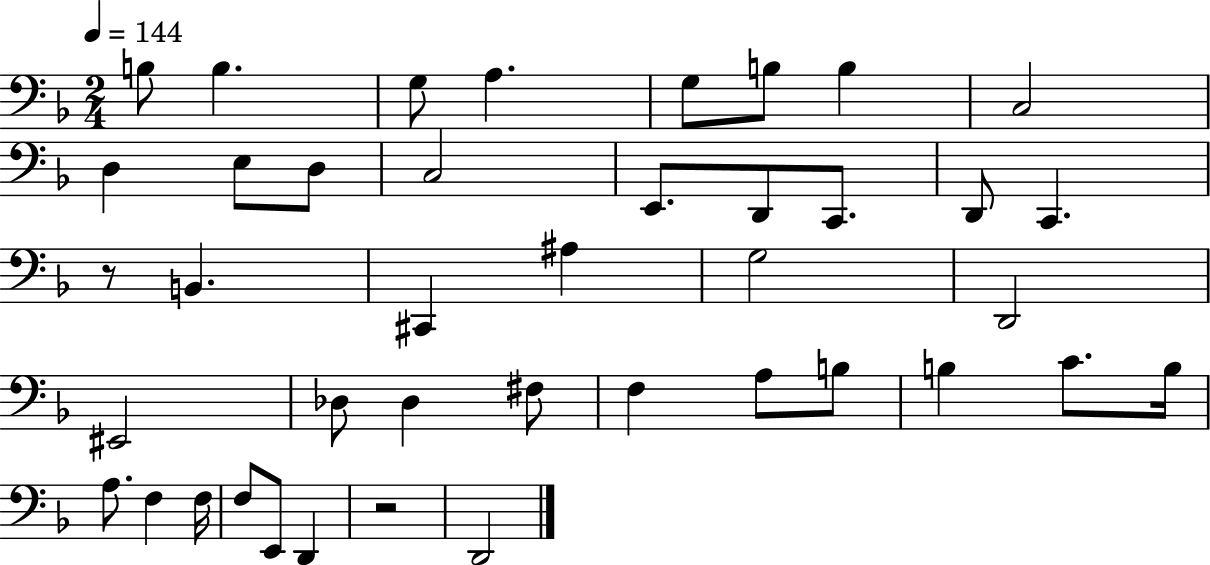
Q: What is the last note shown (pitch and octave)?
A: D2